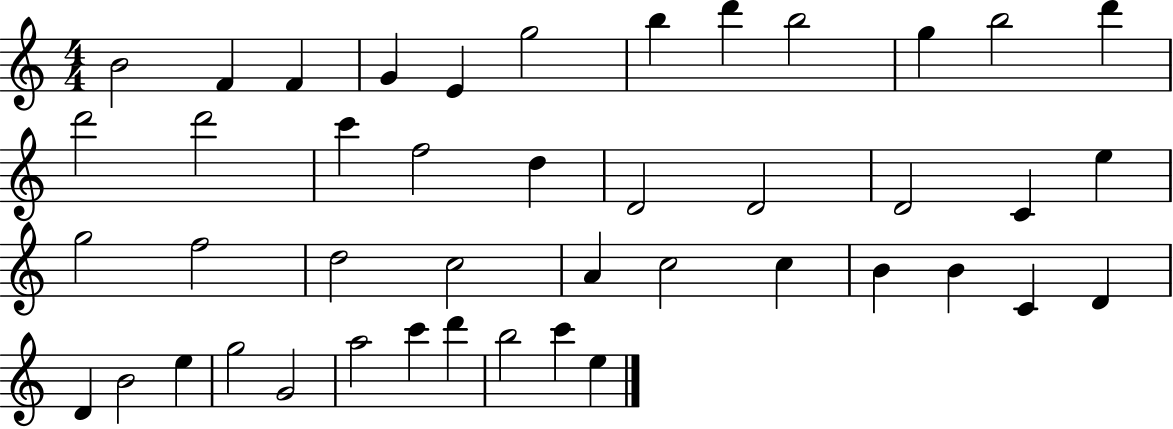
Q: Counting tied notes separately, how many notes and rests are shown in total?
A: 44